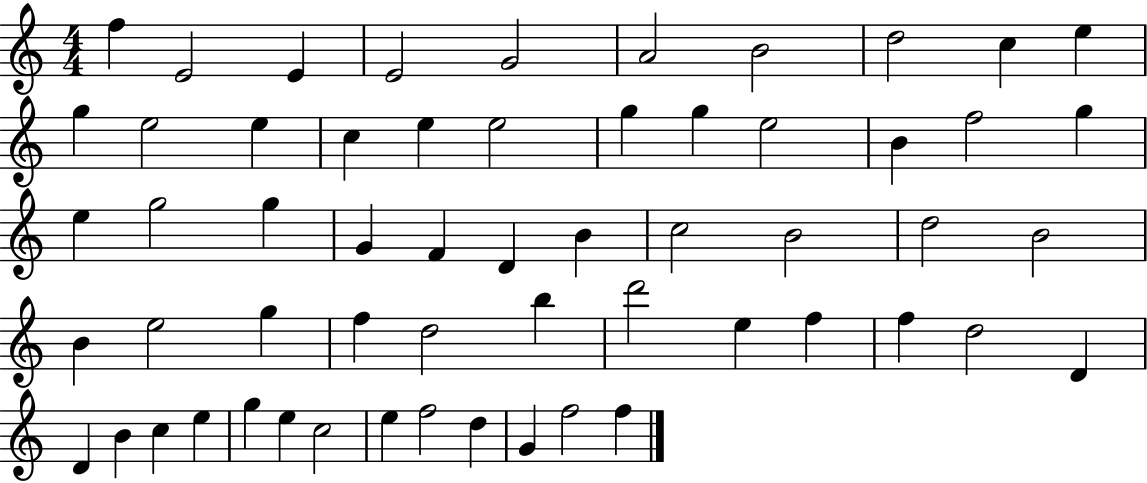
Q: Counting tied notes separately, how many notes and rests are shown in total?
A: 58